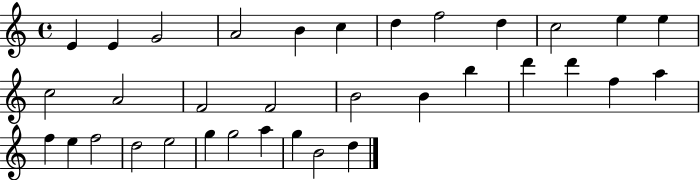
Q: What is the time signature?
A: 4/4